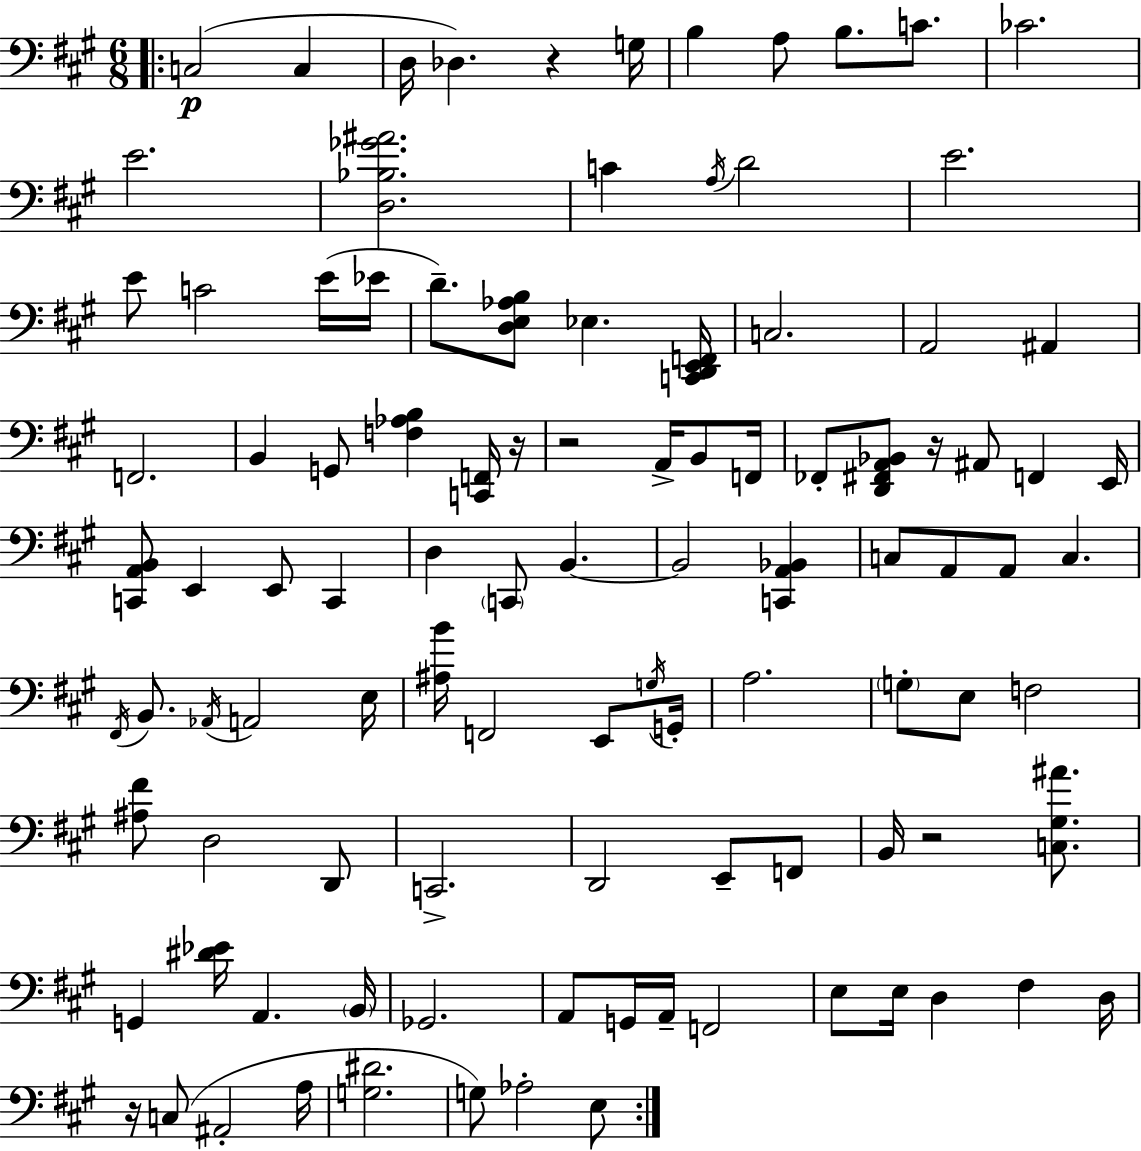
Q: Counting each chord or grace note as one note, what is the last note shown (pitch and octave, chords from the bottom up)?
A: E3